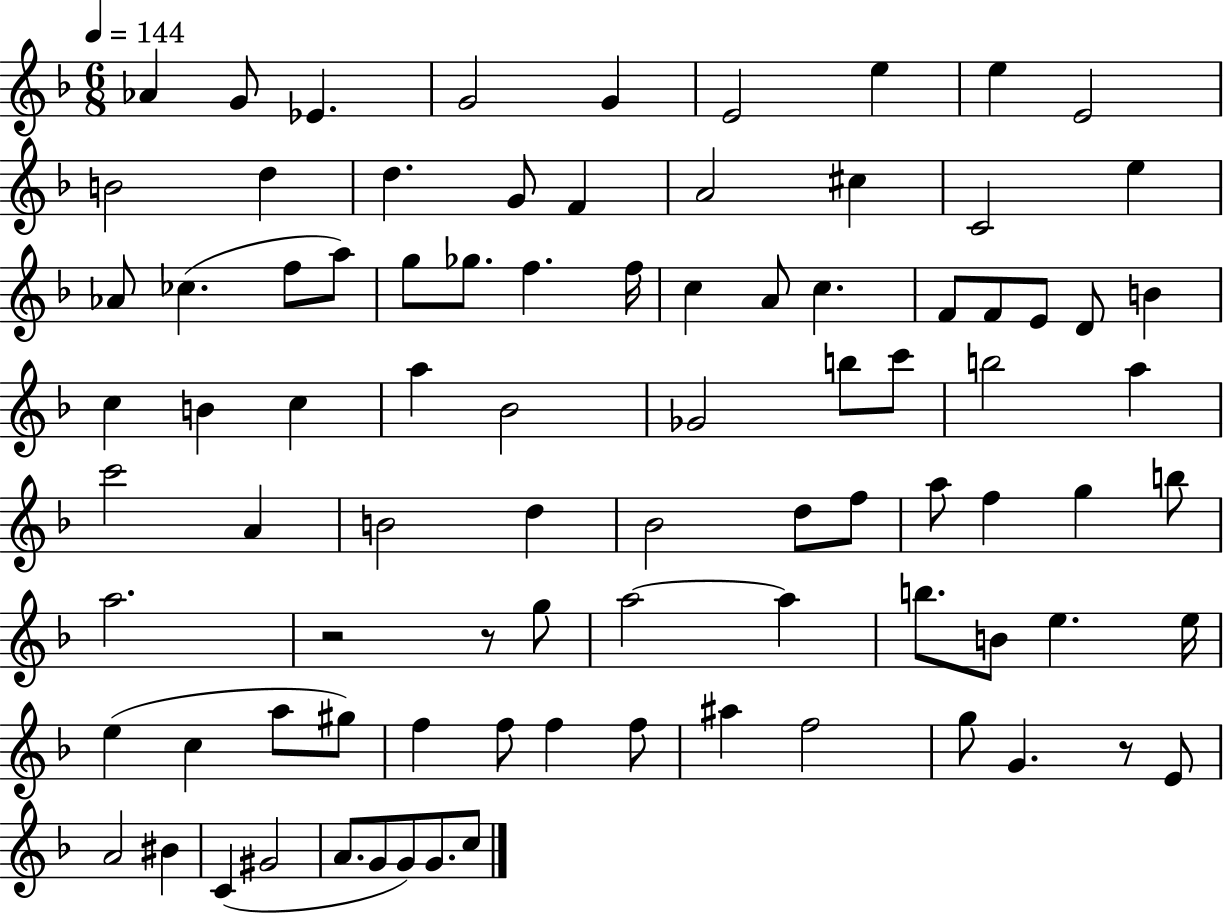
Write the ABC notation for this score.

X:1
T:
M:6/8
L:1/8
Q:1/4=144
K:F
_A2 G _E3 | G4 G2 | E4 e2 | e2 E4 |
=B4 d2 | d3 G F2 | A4 ^c2 | C4 e2 |
_A (_c3 f =a) | g _g3/2 f3 f/2 | c2 A c3 | F F E D =B2 |
c2 =B2 c2 | a2 B4 | _G4 =b c' | =b4 a2 |
c'4 A2 | =B4 d2 | B4 d f | a f2 g2 =b |
a6 | z4 z g | a4- a2 | =b3/2 =B e3 e/2 |
(e2 c2 a ^g) | f2 f f2 f | ^a2 f4 | g G3 z E |
A4 ^B2 | (C2 ^G4 | A3/2 G G) G3/2 c |]